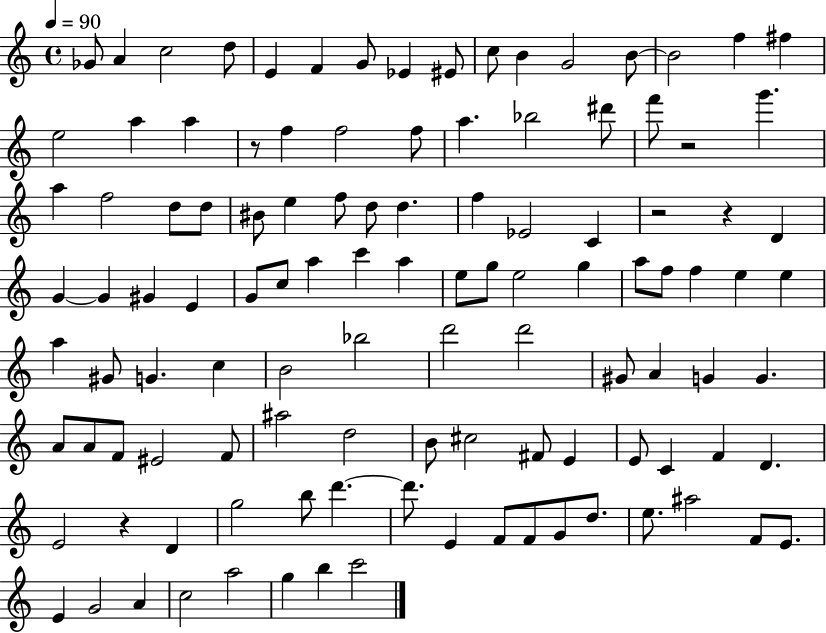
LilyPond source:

{
  \clef treble
  \time 4/4
  \defaultTimeSignature
  \key c \major
  \tempo 4 = 90
  ges'8 a'4 c''2 d''8 | e'4 f'4 g'8 ees'4 eis'8 | c''8 b'4 g'2 b'8~ | b'2 f''4 fis''4 | \break e''2 a''4 a''4 | r8 f''4 f''2 f''8 | a''4. bes''2 dis'''8 | f'''8 r2 g'''4. | \break a''4 f''2 d''8 d''8 | bis'8 e''4 f''8 d''8 d''4. | f''4 ees'2 c'4 | r2 r4 d'4 | \break g'4~ g'4 gis'4 e'4 | g'8 c''8 a''4 c'''4 a''4 | e''8 g''8 e''2 g''4 | a''8 f''8 f''4 e''4 e''4 | \break a''4 gis'8 g'4. c''4 | b'2 bes''2 | d'''2 d'''2 | gis'8 a'4 g'4 g'4. | \break a'8 a'8 f'8 eis'2 f'8 | ais''2 d''2 | b'8 cis''2 fis'8 e'4 | e'8 c'4 f'4 d'4. | \break e'2 r4 d'4 | g''2 b''8 d'''4.~ | d'''8. e'4 f'8 f'8 g'8 d''8. | e''8. ais''2 f'8 e'8. | \break e'4 g'2 a'4 | c''2 a''2 | g''4 b''4 c'''2 | \bar "|."
}